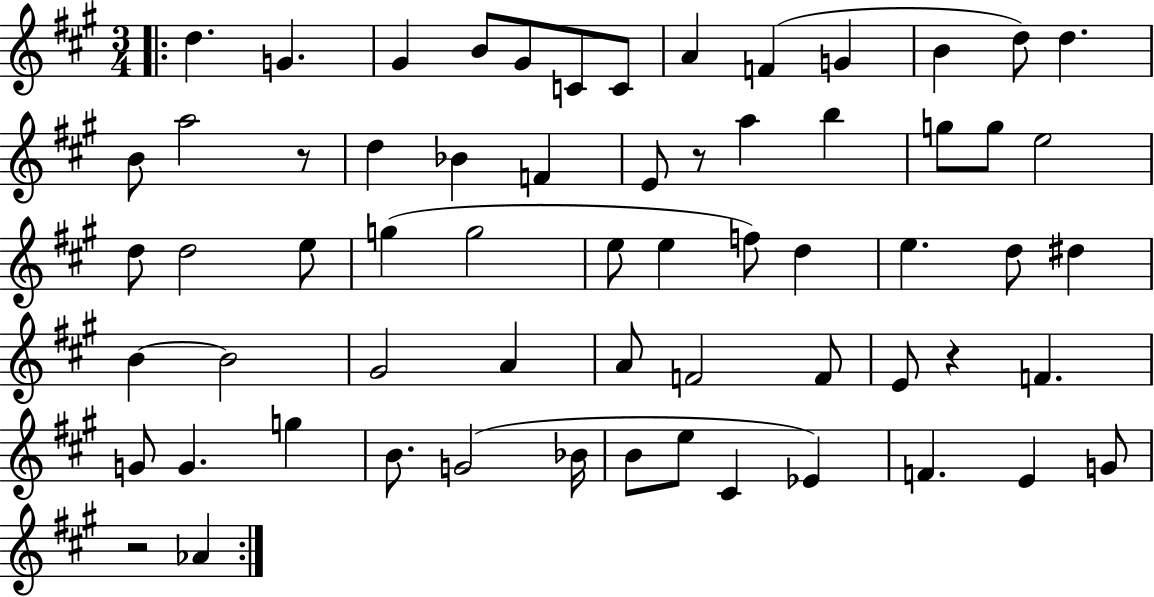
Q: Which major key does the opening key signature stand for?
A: A major